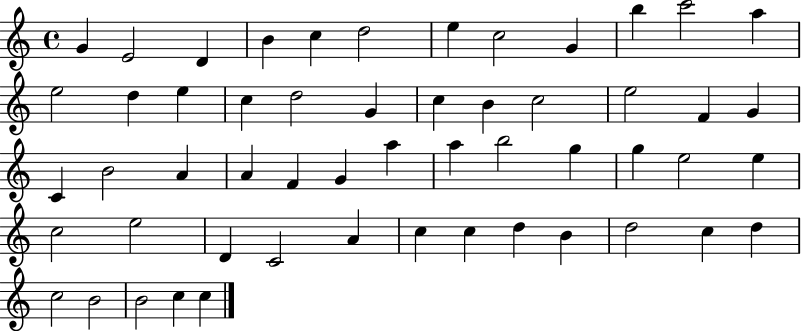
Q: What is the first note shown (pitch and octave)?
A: G4